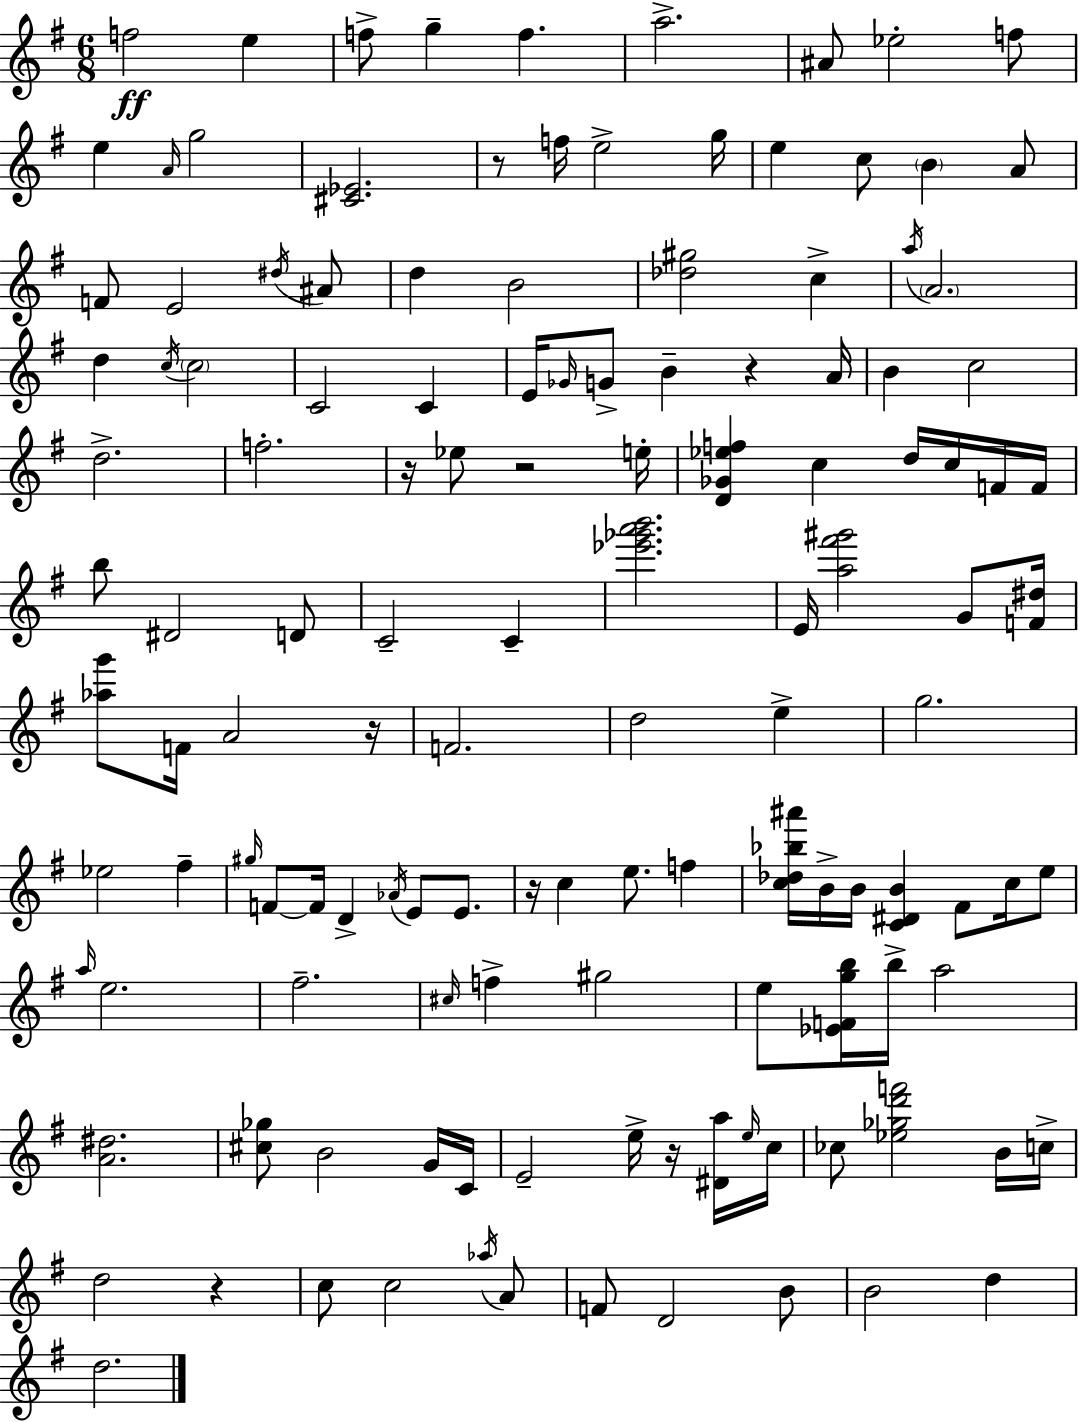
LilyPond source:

{
  \clef treble
  \numericTimeSignature
  \time 6/8
  \key g \major
  f''2\ff e''4 | f''8-> g''4-- f''4. | a''2.-> | ais'8 ees''2-. f''8 | \break e''4 \grace { a'16 } g''2 | <cis' ees'>2. | r8 f''16 e''2-> g''16 | e''4 c''8 \parenthesize b'4 a'8 | \break f'8 e'2 \acciaccatura { dis''16 } ais'8 | d''4 b'2 | <des'' gis''>2 c''4-> | \acciaccatura { a''16 } \parenthesize a'2. | \break d''4 \acciaccatura { c''16 } \parenthesize c''2 | c'2 c'4 | e'16 \grace { ges'16 } g'8-> b'4-- r4 a'16 | b'4 c''2 | \break d''2.-> | f''2.-. | r16 ees''8 r2 e''16-. | <d' ges' ees'' f''>4 c''4 d''16 c''16 f'16 f'16 | \break b''8 dis'2 d'8 | c'2-- c'4-- | <ees''' ges''' a''' b'''>2. | e'16 <a'' fis''' gis'''>2 g'8 <f' dis''>16 | \break <aes'' g'''>8 f'16 a'2 r16 | f'2. | d''2 e''4-> | g''2. | \break ees''2 fis''4-- | \grace { gis''16 } f'8~ f'16 d'4-> \acciaccatura { aes'16 } e'8 e'8. | r16 c''4 e''8. f''4 | <c'' des'' bes'' ais'''>16 b'16-> b'16 <c' dis' b'>4 fis'8 c''16 e''8 | \break \grace { a''16 } e''2. | fis''2.-- | \grace { cis''16 } f''4-> gis''2 | e''8 <ees' f' g'' b''>16 b''16-> a''2 | \break <a' dis''>2. | <cis'' ges''>8 b'2 g'16 c'16 | e'2-- e''16-> r16 <dis' a''>16 \grace { e''16 } c''16 | ces''8 <ees'' ges'' d''' f'''>2 b'16 c''16-> | \break d''2 r4 | c''8 c''2 \acciaccatura { aes''16 } a'8 | f'8 d'2 b'8 | b'2 d''4 | \break d''2. | \bar "|."
}